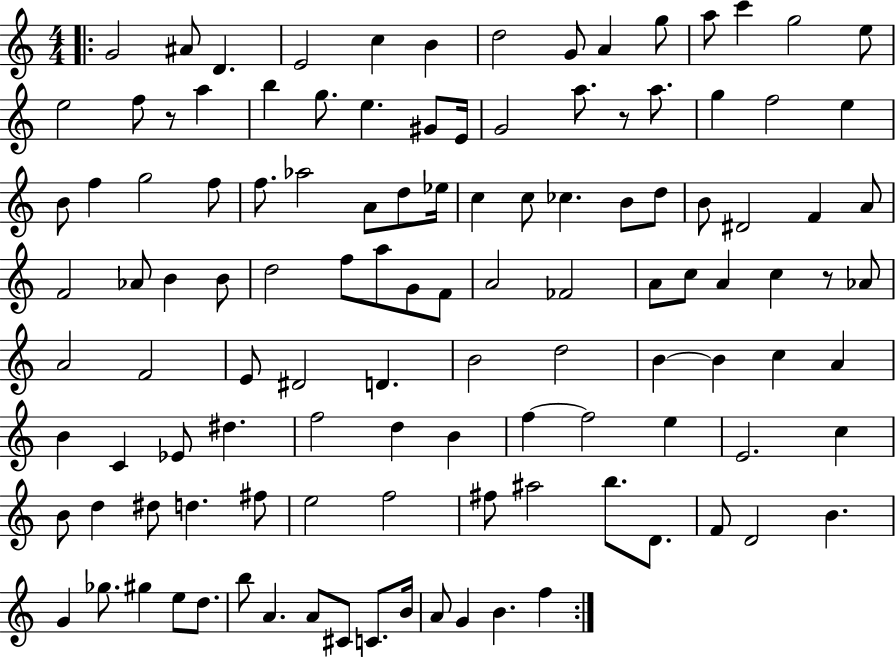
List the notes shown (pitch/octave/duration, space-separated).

G4/h A#4/e D4/q. E4/h C5/q B4/q D5/h G4/e A4/q G5/e A5/e C6/q G5/h E5/e E5/h F5/e R/e A5/q B5/q G5/e. E5/q. G#4/e E4/s G4/h A5/e. R/e A5/e. G5/q F5/h E5/q B4/e F5/q G5/h F5/e F5/e. Ab5/h A4/e D5/e Eb5/s C5/q C5/e Cb5/q. B4/e D5/e B4/e D#4/h F4/q A4/e F4/h Ab4/e B4/q B4/e D5/h F5/e A5/e G4/e F4/e A4/h Fb4/h A4/e C5/e A4/q C5/q R/e Ab4/e A4/h F4/h E4/e D#4/h D4/q. B4/h D5/h B4/q B4/q C5/q A4/q B4/q C4/q Eb4/e D#5/q. F5/h D5/q B4/q F5/q F5/h E5/q E4/h. C5/q B4/e D5/q D#5/e D5/q. F#5/e E5/h F5/h F#5/e A#5/h B5/e. D4/e. F4/e D4/h B4/q. G4/q Gb5/e. G#5/q E5/e D5/e. B5/e A4/q. A4/e C#4/e C4/e. B4/s A4/e G4/q B4/q. F5/q